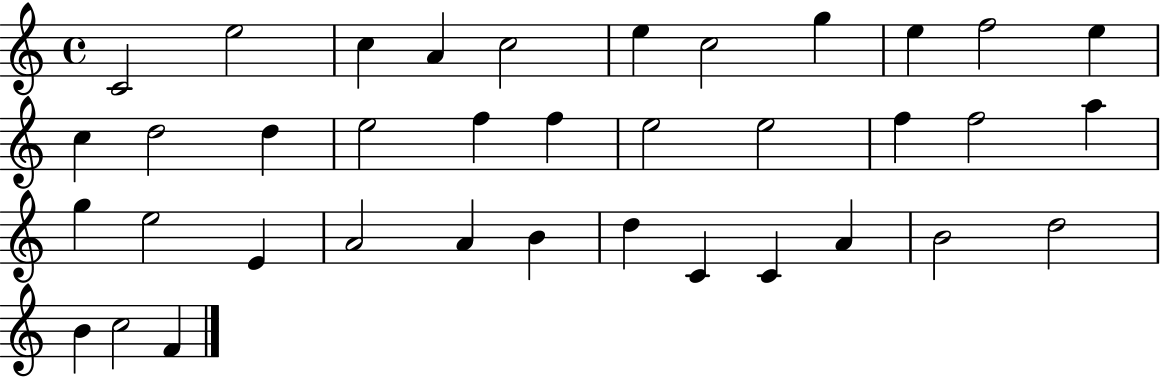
{
  \clef treble
  \time 4/4
  \defaultTimeSignature
  \key c \major
  c'2 e''2 | c''4 a'4 c''2 | e''4 c''2 g''4 | e''4 f''2 e''4 | \break c''4 d''2 d''4 | e''2 f''4 f''4 | e''2 e''2 | f''4 f''2 a''4 | \break g''4 e''2 e'4 | a'2 a'4 b'4 | d''4 c'4 c'4 a'4 | b'2 d''2 | \break b'4 c''2 f'4 | \bar "|."
}